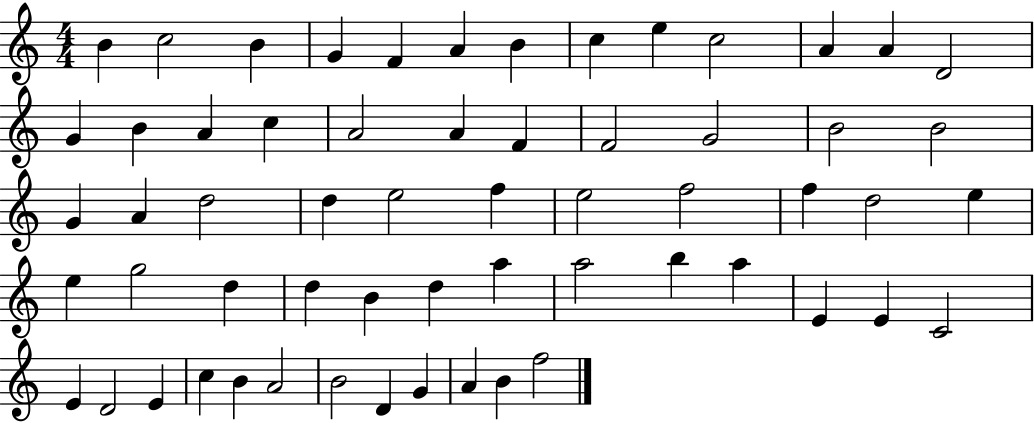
B4/q C5/h B4/q G4/q F4/q A4/q B4/q C5/q E5/q C5/h A4/q A4/q D4/h G4/q B4/q A4/q C5/q A4/h A4/q F4/q F4/h G4/h B4/h B4/h G4/q A4/q D5/h D5/q E5/h F5/q E5/h F5/h F5/q D5/h E5/q E5/q G5/h D5/q D5/q B4/q D5/q A5/q A5/h B5/q A5/q E4/q E4/q C4/h E4/q D4/h E4/q C5/q B4/q A4/h B4/h D4/q G4/q A4/q B4/q F5/h